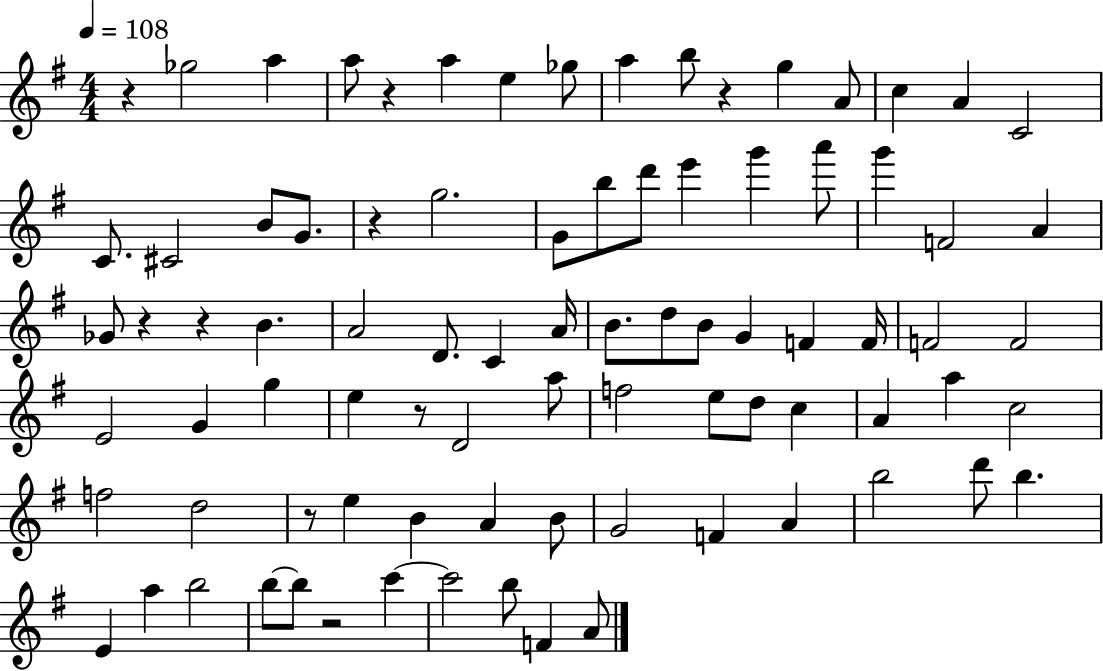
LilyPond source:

{
  \clef treble
  \numericTimeSignature
  \time 4/4
  \key g \major
  \tempo 4 = 108
  r4 ges''2 a''4 | a''8 r4 a''4 e''4 ges''8 | a''4 b''8 r4 g''4 a'8 | c''4 a'4 c'2 | \break c'8. cis'2 b'8 g'8. | r4 g''2. | g'8 b''8 d'''8 e'''4 g'''4 a'''8 | g'''4 f'2 a'4 | \break ges'8 r4 r4 b'4. | a'2 d'8. c'4 a'16 | b'8. d''8 b'8 g'4 f'4 f'16 | f'2 f'2 | \break e'2 g'4 g''4 | e''4 r8 d'2 a''8 | f''2 e''8 d''8 c''4 | a'4 a''4 c''2 | \break f''2 d''2 | r8 e''4 b'4 a'4 b'8 | g'2 f'4 a'4 | b''2 d'''8 b''4. | \break e'4 a''4 b''2 | b''8~ b''8 r2 c'''4~ | c'''2 b''8 f'4 a'8 | \bar "|."
}